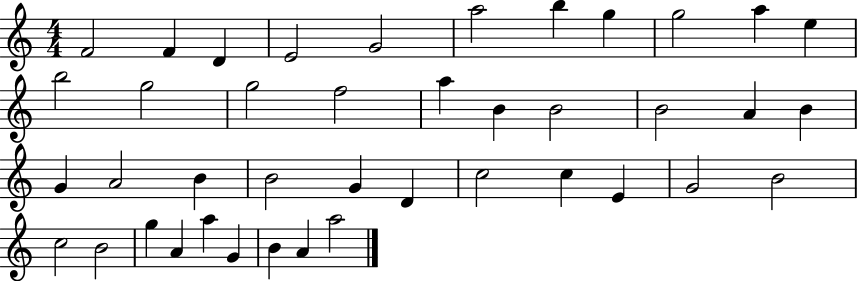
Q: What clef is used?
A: treble